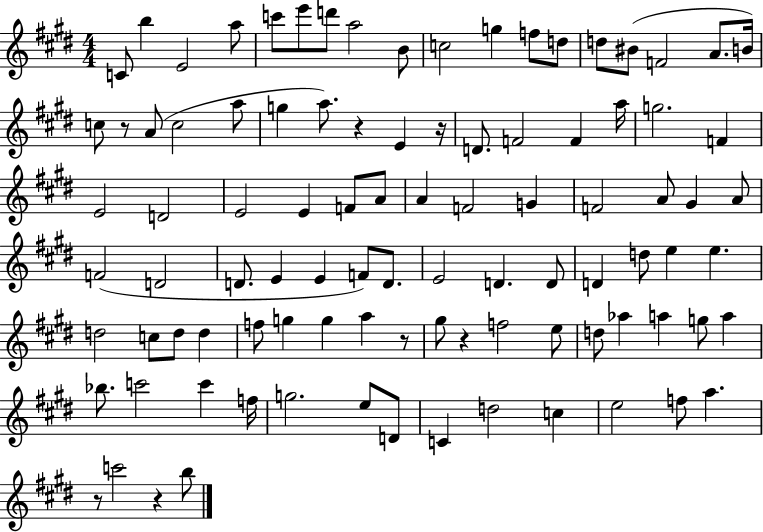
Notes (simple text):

C4/e B5/q E4/h A5/e C6/e E6/e D6/e A5/h B4/e C5/h G5/q F5/e D5/e D5/e B#4/e F4/h A4/e. B4/s C5/e R/e A4/e C5/h A5/e G5/q A5/e. R/q E4/q R/s D4/e. F4/h F4/q A5/s G5/h. F4/q E4/h D4/h E4/h E4/q F4/e A4/e A4/q F4/h G4/q F4/h A4/e G#4/q A4/e F4/h D4/h D4/e. E4/q E4/q F4/e D4/e. E4/h D4/q. D4/e D4/q D5/e E5/q E5/q. D5/h C5/e D5/e D5/q F5/e G5/q G5/q A5/q R/e G#5/e R/q F5/h E5/e D5/e Ab5/q A5/q G5/e A5/q Bb5/e. C6/h C6/q F5/s G5/h. E5/e D4/e C4/q D5/h C5/q E5/h F5/e A5/q. R/e C6/h R/q B5/e